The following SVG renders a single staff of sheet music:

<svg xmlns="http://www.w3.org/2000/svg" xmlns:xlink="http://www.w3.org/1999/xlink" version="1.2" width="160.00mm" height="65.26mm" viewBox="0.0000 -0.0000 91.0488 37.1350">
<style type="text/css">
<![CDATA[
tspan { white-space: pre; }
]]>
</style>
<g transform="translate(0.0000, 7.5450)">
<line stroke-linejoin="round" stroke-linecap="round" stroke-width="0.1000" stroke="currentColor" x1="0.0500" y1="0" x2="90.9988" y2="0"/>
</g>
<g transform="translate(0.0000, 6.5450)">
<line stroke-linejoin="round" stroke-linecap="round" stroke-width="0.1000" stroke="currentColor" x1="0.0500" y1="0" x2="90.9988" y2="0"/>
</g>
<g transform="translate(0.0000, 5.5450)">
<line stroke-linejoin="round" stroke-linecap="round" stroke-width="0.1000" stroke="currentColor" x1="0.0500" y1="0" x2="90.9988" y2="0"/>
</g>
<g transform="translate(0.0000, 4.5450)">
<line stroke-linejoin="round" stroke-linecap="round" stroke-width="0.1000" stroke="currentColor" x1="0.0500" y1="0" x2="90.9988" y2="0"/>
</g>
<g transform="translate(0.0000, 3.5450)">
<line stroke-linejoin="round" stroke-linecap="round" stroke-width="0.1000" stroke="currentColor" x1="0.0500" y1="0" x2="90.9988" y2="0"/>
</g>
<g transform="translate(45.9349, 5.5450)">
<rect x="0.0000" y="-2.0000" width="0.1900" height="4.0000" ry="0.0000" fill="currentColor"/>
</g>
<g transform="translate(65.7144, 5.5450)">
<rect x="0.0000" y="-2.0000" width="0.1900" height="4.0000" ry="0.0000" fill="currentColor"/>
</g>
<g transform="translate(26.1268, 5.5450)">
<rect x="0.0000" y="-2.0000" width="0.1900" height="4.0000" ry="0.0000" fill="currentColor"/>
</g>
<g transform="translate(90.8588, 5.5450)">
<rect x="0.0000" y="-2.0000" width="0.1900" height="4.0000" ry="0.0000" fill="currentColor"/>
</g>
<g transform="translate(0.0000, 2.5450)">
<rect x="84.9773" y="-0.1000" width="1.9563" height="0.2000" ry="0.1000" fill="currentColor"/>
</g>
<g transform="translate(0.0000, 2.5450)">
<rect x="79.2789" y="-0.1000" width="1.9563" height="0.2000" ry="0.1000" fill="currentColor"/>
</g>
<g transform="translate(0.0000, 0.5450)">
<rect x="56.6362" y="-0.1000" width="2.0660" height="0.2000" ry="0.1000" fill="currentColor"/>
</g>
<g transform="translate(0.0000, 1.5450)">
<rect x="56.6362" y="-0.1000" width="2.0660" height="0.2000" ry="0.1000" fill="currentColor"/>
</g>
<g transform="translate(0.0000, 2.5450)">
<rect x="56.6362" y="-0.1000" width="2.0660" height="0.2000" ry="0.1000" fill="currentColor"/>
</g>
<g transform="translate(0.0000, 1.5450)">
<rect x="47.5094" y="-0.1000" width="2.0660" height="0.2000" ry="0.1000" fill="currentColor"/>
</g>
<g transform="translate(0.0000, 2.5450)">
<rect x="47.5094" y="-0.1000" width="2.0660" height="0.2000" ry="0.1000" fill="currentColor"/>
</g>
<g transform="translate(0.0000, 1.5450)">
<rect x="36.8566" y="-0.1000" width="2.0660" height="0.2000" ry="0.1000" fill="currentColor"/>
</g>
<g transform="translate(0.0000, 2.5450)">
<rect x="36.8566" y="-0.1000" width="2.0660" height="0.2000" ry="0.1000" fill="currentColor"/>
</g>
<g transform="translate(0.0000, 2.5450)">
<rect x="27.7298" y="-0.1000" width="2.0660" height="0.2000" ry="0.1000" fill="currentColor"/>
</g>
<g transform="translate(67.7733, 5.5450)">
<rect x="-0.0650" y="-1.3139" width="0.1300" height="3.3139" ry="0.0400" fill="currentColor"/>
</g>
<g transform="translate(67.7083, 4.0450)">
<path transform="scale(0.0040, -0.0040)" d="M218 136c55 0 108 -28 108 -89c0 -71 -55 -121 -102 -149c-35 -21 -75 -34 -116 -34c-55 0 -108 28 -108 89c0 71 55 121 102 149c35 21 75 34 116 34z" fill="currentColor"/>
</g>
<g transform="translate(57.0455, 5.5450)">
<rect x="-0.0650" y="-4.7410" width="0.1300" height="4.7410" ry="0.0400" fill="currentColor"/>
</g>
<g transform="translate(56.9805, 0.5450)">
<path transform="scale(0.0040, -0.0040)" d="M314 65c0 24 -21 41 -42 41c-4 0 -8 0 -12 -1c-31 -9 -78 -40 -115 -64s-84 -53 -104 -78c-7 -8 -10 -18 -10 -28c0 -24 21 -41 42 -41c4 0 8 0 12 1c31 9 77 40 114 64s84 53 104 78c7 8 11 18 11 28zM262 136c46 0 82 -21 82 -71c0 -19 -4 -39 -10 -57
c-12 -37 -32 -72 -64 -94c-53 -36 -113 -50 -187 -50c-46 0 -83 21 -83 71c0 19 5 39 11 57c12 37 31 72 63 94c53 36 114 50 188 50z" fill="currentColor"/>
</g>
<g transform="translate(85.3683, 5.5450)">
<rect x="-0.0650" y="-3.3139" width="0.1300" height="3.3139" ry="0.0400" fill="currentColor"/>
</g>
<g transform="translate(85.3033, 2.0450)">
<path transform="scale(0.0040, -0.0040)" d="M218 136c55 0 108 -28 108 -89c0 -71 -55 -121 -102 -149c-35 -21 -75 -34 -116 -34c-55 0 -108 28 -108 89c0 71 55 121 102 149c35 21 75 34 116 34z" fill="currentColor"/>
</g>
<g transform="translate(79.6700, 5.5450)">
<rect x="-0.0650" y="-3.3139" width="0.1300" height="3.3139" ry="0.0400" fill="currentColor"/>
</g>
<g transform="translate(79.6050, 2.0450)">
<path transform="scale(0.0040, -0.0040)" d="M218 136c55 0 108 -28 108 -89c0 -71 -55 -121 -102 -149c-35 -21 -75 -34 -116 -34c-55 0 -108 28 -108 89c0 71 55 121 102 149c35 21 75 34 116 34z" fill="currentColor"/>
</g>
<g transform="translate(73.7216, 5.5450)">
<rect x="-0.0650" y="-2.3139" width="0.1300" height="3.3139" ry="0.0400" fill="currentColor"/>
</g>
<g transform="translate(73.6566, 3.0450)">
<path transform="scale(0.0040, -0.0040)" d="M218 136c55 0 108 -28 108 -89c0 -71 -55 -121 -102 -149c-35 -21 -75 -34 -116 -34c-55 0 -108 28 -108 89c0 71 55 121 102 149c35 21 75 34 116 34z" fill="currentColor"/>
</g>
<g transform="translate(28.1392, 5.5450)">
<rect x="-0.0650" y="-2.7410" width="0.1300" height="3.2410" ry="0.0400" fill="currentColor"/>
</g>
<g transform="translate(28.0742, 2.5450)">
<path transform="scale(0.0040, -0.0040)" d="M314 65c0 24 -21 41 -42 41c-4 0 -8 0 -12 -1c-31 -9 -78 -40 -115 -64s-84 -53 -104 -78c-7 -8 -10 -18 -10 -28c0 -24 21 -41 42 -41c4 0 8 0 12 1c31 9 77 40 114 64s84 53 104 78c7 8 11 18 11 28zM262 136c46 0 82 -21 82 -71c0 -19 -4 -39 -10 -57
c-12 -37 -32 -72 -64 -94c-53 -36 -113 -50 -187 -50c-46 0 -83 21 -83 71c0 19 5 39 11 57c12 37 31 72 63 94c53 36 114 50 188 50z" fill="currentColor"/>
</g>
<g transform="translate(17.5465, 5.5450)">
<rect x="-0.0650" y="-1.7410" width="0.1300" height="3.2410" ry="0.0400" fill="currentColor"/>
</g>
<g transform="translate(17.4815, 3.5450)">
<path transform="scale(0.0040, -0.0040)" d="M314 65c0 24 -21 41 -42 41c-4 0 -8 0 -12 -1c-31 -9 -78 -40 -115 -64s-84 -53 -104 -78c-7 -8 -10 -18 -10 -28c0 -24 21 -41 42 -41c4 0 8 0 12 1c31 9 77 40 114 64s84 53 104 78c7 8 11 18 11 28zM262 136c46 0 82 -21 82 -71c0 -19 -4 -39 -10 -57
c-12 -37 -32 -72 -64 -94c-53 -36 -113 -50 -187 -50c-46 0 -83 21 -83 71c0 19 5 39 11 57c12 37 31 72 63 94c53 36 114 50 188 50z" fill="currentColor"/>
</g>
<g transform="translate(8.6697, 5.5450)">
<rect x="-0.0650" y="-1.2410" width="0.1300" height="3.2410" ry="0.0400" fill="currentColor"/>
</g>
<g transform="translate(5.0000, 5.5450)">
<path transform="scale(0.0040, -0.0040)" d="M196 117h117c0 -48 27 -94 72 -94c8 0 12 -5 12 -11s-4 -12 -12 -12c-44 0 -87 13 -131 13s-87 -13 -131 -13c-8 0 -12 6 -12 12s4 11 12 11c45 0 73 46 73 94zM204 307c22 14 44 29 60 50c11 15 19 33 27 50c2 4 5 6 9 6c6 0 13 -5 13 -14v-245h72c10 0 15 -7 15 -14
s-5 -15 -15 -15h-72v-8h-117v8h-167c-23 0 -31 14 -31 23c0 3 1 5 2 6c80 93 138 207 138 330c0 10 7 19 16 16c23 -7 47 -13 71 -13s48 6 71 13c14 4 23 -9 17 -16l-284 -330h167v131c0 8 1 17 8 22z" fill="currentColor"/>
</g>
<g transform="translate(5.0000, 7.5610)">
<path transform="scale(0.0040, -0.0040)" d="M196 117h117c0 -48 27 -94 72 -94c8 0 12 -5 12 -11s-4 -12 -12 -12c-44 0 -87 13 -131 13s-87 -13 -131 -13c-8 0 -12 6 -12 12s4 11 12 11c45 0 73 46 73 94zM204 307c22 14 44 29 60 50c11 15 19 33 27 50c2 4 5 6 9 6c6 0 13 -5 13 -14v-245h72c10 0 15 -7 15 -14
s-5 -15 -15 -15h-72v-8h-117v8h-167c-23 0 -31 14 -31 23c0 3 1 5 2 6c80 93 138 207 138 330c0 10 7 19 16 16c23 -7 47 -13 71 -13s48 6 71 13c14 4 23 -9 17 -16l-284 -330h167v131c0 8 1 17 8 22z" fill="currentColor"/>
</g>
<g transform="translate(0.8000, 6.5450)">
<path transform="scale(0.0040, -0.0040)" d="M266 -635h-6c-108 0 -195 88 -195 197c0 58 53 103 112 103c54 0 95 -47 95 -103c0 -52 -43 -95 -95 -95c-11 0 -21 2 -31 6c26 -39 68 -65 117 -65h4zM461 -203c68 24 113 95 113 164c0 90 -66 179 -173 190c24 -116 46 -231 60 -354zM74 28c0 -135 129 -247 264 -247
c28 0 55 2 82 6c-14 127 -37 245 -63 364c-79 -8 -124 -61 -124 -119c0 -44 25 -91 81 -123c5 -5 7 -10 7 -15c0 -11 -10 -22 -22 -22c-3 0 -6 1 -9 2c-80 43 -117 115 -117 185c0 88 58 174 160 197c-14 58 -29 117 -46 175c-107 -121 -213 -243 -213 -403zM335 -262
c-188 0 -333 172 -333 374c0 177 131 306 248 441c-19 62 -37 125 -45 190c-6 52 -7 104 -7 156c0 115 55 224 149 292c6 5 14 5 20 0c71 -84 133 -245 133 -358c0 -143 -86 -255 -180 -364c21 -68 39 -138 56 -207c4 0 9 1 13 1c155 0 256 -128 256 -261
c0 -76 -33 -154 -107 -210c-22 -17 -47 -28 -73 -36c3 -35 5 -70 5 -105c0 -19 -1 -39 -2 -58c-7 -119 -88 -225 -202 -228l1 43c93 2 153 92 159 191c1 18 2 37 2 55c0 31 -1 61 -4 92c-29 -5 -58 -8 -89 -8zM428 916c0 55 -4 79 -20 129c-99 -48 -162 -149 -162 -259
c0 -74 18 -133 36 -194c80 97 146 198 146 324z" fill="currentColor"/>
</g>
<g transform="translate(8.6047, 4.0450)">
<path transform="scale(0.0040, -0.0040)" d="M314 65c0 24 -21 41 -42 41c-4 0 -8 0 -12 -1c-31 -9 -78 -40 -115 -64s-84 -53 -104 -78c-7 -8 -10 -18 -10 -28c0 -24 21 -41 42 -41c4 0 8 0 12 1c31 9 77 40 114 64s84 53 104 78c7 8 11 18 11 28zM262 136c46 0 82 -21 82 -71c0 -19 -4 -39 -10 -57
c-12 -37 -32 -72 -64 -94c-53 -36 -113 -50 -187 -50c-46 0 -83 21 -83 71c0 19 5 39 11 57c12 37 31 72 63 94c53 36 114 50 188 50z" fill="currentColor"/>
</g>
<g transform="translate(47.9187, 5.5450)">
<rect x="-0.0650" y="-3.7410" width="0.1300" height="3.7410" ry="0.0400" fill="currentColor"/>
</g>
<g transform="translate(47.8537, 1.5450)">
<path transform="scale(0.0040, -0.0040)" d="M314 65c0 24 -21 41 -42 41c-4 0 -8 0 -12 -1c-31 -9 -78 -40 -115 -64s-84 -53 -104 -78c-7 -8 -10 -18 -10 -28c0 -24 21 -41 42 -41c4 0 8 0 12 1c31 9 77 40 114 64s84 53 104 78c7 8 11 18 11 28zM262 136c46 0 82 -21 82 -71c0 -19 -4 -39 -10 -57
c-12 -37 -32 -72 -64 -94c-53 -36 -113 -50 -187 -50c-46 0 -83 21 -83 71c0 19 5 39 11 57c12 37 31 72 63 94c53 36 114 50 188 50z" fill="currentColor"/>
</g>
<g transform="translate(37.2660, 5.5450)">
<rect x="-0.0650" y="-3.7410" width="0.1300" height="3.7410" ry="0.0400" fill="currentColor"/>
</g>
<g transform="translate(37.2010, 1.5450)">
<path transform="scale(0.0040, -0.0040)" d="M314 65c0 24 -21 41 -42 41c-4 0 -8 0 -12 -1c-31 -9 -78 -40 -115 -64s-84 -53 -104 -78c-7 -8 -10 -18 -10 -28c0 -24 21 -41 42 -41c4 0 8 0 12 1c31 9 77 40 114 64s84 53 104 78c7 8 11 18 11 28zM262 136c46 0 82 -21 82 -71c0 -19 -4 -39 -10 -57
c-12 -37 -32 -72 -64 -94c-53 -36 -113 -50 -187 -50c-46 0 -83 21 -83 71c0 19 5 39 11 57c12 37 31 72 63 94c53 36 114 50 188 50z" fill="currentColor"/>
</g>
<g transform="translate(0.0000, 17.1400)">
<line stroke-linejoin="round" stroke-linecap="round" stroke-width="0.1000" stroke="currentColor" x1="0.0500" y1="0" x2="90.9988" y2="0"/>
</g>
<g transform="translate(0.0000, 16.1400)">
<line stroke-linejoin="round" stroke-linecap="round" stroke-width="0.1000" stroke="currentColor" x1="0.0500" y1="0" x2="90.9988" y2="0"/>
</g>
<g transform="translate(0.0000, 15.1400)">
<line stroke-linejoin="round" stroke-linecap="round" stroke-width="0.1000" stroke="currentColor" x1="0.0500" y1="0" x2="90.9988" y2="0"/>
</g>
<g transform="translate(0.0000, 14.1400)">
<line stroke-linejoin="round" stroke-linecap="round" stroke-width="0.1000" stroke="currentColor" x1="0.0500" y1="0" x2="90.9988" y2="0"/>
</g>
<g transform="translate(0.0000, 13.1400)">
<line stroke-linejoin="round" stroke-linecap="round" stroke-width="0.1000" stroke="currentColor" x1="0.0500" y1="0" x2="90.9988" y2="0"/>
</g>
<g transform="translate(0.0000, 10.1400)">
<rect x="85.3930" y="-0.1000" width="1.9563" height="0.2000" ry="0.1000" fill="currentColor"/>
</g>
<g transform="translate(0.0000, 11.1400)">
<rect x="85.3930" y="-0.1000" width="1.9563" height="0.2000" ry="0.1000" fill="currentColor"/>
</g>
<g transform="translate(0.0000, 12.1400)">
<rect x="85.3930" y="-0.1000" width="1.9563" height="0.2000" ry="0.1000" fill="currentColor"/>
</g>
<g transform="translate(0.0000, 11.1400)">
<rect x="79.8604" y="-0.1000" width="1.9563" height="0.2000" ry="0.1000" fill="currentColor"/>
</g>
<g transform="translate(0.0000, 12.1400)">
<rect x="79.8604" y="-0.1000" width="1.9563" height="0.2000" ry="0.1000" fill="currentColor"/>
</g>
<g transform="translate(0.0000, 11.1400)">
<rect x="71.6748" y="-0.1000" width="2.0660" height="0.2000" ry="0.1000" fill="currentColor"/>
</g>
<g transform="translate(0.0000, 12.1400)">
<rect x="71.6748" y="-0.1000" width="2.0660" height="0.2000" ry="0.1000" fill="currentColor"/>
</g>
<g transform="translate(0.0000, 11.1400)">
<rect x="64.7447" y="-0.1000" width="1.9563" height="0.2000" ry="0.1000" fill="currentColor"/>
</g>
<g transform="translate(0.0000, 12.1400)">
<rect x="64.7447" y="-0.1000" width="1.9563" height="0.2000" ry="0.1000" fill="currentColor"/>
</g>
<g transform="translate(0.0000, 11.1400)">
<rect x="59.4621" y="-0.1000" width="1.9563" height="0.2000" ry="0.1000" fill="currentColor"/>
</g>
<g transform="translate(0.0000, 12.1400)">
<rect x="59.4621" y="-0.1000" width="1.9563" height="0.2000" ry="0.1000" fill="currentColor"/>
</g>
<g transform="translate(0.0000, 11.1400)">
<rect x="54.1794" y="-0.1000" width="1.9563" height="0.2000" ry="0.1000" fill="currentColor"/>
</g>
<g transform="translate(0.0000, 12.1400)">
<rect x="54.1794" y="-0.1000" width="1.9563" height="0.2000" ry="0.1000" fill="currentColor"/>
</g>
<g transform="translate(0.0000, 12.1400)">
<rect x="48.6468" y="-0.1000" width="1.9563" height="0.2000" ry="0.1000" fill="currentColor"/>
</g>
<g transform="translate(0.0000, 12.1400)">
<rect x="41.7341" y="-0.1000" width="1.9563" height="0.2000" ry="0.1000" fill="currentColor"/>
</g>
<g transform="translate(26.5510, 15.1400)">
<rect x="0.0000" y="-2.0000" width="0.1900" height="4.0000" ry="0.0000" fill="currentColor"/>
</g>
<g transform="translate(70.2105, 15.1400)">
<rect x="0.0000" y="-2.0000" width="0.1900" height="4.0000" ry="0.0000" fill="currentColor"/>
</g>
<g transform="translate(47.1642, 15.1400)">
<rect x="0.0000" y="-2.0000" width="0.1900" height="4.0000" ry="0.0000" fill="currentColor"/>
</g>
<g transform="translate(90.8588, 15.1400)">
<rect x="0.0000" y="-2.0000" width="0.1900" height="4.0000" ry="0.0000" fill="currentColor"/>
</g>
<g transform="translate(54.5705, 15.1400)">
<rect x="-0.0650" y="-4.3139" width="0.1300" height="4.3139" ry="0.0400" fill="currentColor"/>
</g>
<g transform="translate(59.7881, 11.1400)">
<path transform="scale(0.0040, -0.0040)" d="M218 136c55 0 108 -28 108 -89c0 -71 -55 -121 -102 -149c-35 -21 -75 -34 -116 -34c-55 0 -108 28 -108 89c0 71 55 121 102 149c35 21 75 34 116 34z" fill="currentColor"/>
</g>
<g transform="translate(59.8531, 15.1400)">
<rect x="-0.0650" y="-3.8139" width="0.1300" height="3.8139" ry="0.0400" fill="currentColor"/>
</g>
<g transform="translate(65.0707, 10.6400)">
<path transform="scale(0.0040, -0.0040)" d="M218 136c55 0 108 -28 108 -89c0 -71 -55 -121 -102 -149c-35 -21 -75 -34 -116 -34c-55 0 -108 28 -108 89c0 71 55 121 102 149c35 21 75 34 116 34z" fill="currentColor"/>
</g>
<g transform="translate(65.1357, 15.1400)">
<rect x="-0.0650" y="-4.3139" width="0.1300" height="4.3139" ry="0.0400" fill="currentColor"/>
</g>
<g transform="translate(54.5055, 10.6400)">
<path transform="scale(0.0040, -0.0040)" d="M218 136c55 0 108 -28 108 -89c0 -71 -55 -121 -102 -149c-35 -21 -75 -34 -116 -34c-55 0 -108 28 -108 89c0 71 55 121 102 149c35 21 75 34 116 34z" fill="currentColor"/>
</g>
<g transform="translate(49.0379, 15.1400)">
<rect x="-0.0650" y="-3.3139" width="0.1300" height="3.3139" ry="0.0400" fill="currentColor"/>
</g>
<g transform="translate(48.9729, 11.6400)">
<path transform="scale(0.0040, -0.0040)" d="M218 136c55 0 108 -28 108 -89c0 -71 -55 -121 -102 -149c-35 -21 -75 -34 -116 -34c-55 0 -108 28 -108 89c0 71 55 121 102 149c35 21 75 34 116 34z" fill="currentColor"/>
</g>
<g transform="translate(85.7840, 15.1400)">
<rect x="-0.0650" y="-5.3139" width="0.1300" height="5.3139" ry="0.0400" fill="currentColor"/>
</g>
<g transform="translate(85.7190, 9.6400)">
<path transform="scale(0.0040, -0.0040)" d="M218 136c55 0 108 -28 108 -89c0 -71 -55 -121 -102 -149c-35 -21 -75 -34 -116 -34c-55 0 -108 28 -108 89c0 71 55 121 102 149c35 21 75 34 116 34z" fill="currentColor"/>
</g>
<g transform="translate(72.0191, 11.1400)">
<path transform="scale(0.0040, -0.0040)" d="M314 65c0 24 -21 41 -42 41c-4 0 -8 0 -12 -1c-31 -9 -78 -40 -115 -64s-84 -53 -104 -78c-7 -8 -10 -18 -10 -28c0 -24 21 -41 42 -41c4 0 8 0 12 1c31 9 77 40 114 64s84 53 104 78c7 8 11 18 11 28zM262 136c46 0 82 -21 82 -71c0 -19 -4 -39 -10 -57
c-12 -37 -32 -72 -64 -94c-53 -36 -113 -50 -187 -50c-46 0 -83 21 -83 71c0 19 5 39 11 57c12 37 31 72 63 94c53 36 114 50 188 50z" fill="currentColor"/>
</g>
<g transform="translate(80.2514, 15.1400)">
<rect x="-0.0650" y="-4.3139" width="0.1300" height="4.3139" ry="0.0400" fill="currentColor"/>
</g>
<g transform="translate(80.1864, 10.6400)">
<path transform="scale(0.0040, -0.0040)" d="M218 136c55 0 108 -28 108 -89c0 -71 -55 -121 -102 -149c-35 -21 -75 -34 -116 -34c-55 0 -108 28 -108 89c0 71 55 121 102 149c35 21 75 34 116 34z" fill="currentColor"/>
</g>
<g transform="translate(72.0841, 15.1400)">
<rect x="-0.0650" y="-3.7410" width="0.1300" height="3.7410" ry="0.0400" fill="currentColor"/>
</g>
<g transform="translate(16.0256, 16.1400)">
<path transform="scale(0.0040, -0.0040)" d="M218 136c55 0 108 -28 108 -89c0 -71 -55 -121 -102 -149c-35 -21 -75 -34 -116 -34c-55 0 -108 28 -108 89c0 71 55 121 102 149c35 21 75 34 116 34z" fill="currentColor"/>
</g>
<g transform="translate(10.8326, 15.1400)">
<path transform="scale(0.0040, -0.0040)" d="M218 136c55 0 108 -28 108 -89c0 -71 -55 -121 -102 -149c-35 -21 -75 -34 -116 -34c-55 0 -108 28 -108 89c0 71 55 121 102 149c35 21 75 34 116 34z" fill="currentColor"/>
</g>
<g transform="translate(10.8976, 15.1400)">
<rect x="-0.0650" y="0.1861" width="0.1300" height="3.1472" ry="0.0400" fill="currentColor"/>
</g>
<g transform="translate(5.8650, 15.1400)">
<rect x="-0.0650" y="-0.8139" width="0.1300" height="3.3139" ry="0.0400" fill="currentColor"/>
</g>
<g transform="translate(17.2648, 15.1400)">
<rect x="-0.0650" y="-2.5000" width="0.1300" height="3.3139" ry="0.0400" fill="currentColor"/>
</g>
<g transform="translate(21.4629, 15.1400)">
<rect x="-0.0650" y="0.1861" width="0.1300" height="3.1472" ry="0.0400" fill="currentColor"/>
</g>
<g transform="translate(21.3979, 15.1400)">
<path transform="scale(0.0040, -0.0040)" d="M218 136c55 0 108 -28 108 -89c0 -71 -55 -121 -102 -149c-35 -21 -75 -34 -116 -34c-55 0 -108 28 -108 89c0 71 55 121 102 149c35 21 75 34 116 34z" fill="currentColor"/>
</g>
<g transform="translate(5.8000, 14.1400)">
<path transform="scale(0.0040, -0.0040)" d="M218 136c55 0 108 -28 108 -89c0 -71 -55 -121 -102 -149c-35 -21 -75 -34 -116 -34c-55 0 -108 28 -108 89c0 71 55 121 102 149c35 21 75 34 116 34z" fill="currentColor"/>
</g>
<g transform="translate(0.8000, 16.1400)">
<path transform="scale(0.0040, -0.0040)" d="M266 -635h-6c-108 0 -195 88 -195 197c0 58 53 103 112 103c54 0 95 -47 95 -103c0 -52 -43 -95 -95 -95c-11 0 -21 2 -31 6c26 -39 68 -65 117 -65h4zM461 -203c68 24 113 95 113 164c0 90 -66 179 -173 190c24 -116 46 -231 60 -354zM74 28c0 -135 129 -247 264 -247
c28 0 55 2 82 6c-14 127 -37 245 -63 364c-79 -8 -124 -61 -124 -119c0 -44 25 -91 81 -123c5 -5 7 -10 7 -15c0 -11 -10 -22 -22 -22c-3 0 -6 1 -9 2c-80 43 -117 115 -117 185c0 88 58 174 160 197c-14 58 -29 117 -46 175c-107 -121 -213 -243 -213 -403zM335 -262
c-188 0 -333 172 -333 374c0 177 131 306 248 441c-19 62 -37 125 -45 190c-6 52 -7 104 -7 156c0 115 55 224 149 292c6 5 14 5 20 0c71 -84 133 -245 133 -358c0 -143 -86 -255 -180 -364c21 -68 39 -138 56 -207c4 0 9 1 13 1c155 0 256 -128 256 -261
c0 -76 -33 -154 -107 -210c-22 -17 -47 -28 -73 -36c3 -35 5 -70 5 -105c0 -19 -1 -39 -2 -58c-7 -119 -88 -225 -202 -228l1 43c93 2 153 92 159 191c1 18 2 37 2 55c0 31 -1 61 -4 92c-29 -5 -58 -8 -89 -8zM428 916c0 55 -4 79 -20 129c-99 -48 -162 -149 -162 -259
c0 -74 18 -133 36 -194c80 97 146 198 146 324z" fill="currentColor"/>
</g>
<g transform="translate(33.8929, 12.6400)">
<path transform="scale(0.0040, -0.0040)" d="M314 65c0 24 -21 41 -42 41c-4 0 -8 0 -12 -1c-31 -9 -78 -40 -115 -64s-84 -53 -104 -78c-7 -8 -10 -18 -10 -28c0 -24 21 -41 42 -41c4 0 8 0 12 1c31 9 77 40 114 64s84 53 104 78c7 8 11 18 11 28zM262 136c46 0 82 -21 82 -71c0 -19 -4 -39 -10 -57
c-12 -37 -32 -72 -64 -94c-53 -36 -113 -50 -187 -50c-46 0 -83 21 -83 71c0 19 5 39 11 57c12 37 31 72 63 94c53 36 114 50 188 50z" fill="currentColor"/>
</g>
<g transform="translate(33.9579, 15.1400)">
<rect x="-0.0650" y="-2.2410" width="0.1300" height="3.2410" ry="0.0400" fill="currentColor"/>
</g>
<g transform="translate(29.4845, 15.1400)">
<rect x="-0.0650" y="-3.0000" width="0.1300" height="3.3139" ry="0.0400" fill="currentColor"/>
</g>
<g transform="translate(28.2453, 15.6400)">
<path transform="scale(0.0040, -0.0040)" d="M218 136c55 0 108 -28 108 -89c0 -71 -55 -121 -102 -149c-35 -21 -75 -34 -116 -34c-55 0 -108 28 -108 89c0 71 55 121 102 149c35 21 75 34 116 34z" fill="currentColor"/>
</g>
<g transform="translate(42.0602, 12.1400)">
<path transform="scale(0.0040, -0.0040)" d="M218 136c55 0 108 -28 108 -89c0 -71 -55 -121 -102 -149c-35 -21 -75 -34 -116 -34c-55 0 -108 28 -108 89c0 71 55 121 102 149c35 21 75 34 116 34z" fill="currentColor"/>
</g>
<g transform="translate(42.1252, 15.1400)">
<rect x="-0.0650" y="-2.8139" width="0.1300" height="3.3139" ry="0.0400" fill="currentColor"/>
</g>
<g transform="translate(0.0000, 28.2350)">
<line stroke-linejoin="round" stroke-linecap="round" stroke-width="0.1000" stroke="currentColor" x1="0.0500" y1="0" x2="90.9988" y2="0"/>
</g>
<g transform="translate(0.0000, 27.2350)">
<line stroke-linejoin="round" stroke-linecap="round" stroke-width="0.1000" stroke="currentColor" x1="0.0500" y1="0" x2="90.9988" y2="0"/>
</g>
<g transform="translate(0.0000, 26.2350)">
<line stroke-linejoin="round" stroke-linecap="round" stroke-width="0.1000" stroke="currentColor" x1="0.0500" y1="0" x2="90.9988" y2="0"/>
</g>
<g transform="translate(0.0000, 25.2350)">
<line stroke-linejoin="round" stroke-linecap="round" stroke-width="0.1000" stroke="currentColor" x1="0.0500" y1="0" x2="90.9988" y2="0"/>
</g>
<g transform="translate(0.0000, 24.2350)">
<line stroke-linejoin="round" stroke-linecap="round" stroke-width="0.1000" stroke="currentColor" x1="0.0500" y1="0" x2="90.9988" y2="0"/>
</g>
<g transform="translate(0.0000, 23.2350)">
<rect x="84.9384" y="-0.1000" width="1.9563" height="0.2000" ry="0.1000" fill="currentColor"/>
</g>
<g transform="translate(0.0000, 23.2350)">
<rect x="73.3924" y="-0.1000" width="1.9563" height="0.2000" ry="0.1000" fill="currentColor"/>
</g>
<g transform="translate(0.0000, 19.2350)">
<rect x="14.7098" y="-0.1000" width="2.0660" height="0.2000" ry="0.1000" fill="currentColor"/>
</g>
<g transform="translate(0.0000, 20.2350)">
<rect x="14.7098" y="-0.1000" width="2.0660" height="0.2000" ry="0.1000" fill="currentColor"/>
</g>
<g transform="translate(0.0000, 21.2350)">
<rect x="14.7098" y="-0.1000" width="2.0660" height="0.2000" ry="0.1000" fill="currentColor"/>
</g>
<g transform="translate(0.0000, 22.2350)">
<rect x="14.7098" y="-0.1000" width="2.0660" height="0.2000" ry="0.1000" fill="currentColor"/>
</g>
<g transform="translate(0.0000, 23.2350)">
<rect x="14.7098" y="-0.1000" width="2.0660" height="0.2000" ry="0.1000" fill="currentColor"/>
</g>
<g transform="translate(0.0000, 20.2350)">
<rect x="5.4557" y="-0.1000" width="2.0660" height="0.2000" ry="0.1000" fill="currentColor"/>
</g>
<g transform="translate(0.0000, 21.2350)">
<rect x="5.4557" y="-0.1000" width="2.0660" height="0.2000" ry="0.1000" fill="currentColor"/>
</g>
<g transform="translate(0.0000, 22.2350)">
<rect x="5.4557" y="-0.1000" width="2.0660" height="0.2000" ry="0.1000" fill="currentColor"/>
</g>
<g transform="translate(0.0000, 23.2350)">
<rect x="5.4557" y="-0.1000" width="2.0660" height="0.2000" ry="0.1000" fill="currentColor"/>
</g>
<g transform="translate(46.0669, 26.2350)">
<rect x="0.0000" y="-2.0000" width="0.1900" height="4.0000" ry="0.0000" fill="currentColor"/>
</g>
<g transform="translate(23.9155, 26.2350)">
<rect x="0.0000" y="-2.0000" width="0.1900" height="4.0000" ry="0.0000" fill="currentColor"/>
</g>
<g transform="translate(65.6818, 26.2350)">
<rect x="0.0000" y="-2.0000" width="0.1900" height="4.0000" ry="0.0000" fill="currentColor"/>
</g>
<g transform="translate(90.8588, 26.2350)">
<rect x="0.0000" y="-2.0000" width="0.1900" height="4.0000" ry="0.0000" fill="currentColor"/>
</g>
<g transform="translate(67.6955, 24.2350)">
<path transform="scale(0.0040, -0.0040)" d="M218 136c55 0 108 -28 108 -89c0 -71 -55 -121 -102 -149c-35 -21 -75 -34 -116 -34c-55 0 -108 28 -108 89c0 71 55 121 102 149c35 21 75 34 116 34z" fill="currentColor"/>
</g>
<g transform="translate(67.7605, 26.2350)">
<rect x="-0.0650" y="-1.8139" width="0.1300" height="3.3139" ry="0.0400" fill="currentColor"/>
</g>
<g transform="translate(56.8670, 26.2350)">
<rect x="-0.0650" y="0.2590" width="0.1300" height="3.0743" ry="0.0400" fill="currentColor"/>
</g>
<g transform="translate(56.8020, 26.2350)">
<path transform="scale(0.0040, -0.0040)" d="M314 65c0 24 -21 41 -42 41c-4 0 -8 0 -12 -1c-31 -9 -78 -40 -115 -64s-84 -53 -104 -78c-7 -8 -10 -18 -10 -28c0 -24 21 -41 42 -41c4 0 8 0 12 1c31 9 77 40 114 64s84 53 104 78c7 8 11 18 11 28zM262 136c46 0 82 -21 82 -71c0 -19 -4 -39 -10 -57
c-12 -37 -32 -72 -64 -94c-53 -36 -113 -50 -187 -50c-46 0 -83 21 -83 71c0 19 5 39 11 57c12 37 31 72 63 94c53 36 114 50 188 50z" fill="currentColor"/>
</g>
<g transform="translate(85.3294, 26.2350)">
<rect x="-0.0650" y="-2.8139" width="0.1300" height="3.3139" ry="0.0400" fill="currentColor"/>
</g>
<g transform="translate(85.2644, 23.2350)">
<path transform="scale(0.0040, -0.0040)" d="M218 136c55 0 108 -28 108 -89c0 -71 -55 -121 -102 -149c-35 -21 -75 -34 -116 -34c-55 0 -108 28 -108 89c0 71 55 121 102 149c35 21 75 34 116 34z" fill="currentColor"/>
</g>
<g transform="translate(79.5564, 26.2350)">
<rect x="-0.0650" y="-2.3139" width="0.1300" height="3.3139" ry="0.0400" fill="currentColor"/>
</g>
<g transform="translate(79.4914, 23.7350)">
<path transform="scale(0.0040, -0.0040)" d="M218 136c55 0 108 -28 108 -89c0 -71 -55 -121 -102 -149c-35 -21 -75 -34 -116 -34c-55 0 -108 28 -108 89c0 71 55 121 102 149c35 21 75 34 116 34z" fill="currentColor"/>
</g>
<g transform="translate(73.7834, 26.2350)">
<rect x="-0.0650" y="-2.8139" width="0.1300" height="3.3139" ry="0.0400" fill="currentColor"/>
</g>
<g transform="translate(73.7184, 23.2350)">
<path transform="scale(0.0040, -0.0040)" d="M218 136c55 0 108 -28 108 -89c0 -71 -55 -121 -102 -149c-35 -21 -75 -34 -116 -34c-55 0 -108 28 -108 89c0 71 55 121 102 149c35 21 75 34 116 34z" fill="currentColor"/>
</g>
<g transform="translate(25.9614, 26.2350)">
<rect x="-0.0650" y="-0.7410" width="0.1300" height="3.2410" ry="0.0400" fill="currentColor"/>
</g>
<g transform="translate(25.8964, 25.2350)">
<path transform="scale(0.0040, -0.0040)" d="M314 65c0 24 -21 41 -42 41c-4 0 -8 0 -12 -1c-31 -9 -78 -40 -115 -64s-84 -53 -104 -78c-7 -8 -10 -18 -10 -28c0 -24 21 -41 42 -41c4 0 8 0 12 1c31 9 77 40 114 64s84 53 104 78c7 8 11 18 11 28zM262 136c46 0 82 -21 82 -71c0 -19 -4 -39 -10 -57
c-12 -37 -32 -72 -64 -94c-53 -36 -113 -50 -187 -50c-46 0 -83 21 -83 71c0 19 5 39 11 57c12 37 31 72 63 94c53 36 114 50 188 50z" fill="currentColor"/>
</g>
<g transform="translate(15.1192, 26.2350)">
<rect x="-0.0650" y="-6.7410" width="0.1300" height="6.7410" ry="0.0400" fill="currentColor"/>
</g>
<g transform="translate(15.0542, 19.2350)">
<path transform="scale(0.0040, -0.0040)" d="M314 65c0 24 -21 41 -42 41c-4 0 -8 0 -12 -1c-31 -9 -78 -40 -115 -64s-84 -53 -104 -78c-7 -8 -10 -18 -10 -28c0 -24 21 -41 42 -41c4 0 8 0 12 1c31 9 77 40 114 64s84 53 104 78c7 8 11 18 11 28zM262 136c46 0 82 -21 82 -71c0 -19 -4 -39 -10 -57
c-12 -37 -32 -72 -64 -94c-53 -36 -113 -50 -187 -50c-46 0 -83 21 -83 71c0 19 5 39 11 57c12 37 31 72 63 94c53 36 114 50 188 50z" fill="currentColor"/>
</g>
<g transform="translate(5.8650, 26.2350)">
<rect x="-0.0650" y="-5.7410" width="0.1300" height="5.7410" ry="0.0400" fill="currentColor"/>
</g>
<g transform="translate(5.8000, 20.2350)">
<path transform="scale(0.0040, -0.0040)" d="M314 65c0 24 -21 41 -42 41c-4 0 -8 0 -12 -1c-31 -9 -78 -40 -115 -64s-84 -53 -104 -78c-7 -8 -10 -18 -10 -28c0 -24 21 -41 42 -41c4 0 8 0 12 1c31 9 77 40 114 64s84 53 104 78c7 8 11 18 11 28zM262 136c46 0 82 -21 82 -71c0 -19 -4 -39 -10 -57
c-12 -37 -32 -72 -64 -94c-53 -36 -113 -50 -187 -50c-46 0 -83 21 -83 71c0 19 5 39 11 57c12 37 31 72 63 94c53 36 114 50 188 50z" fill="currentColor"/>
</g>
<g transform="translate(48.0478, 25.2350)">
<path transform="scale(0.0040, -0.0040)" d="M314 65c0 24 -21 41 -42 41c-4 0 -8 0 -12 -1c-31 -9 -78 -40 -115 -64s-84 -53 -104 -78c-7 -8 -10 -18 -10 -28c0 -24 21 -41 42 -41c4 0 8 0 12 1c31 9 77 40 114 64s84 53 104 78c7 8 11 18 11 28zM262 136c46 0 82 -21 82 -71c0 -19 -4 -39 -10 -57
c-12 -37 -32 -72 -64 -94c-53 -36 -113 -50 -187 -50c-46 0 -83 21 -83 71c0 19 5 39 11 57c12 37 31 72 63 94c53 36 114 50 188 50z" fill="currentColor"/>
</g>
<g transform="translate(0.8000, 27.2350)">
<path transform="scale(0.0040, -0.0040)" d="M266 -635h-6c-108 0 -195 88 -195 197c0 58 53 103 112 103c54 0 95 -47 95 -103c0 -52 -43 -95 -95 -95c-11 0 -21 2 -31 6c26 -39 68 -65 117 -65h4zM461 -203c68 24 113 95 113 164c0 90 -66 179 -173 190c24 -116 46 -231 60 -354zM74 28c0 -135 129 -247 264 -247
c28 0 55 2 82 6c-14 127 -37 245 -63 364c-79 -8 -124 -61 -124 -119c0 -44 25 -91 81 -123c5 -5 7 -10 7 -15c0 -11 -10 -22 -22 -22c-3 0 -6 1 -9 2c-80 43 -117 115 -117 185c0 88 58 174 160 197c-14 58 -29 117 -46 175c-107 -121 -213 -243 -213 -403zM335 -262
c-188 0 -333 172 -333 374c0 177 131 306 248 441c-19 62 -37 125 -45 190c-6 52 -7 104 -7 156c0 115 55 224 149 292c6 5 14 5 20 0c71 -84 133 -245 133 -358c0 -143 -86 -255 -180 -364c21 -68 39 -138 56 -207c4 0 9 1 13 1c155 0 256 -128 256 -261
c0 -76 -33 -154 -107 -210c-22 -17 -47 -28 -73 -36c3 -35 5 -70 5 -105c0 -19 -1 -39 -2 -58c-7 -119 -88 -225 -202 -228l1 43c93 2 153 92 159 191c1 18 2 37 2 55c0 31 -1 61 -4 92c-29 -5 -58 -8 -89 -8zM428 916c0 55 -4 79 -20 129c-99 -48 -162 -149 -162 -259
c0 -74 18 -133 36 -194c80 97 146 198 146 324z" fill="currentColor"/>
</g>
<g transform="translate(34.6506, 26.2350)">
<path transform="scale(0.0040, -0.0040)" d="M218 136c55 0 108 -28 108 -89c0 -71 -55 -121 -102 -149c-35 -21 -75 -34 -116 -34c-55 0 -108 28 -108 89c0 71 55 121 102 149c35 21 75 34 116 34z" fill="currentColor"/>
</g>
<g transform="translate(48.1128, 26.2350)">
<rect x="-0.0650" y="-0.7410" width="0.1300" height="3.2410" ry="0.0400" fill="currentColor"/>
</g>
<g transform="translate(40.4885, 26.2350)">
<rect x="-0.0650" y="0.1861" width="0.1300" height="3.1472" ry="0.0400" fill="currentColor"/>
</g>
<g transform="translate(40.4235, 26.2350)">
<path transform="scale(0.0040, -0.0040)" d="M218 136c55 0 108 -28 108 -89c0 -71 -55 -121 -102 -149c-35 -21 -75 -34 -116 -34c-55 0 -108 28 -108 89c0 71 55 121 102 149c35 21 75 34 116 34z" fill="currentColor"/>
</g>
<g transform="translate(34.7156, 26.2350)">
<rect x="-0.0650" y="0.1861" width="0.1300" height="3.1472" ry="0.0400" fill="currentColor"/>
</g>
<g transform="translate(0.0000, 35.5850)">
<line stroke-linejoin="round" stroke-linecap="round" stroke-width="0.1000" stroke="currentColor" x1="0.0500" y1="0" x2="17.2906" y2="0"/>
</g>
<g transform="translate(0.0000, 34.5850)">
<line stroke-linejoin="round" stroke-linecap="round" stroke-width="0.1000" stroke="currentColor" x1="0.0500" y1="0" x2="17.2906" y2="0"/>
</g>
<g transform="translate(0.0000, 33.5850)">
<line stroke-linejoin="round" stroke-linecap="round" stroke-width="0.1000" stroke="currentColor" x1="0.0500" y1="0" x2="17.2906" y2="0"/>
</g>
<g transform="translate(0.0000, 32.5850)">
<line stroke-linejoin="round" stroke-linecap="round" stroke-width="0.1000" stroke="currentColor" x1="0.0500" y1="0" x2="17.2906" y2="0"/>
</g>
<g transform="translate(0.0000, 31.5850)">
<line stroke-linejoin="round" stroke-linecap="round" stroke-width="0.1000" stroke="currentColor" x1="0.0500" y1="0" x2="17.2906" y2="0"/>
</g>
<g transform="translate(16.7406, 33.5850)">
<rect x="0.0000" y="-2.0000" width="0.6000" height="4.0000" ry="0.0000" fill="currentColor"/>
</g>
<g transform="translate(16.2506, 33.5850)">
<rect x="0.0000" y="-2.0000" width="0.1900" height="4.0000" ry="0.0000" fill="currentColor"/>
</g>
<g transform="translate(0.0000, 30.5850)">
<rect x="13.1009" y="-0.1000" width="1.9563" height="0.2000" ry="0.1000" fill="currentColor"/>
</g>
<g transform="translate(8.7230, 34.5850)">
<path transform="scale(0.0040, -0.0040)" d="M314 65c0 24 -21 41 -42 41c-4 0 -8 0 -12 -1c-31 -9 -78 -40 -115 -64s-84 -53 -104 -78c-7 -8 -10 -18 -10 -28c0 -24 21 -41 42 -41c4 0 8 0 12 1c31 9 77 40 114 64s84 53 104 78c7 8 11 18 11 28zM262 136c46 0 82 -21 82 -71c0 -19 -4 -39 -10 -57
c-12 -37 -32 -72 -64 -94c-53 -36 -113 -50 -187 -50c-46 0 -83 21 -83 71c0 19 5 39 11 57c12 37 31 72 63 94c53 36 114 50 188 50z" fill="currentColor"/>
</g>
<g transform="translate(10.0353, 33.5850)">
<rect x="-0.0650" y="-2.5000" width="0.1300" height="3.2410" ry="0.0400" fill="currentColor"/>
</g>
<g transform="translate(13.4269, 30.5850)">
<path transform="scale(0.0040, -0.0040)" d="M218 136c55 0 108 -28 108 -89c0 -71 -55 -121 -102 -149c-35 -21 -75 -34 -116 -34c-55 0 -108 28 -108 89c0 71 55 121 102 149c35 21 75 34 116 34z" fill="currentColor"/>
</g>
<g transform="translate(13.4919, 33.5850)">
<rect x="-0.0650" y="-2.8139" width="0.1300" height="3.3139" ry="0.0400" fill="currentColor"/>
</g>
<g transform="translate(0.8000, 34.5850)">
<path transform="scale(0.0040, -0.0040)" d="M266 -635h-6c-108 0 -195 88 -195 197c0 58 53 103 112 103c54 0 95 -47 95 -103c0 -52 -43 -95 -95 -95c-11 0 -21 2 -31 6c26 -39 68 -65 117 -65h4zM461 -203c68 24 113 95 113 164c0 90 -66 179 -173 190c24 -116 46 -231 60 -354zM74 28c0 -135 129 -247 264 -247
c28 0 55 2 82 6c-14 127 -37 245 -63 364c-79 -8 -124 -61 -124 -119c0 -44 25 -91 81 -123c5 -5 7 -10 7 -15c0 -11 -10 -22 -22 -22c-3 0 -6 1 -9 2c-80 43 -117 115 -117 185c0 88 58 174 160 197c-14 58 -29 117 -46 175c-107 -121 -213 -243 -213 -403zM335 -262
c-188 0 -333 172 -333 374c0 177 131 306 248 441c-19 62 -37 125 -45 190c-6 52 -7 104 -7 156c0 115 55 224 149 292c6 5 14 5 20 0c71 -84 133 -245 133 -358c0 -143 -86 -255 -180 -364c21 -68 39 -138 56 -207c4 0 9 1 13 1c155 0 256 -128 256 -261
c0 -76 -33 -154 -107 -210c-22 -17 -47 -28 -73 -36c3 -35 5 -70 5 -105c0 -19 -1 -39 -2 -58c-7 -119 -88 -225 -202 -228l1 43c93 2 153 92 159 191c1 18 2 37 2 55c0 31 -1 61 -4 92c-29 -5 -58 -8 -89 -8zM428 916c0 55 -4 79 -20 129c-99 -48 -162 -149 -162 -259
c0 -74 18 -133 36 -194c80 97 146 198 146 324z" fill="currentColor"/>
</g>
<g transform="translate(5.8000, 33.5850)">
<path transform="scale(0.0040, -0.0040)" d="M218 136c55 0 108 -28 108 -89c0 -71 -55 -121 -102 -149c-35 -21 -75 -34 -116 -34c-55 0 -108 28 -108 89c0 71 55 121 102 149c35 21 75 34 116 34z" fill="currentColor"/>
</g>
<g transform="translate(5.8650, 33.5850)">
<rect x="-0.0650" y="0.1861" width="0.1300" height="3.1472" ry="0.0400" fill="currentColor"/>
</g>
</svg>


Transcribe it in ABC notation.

X:1
T:
M:4/4
L:1/8
K:C
e4 f4 | a4 c'4 | c'4 e'4 | e2 g2 b2 b2 |
d2 B2 G2 B2 | A2 g4 a2 | b2 d'2 c'2 d'2 | c'4 d'2 f'2 |
g'4 b'4 | d4 B2 B2 | d4 B4 | f2 a2 g2 a2 |
B2 G4 a2 |]